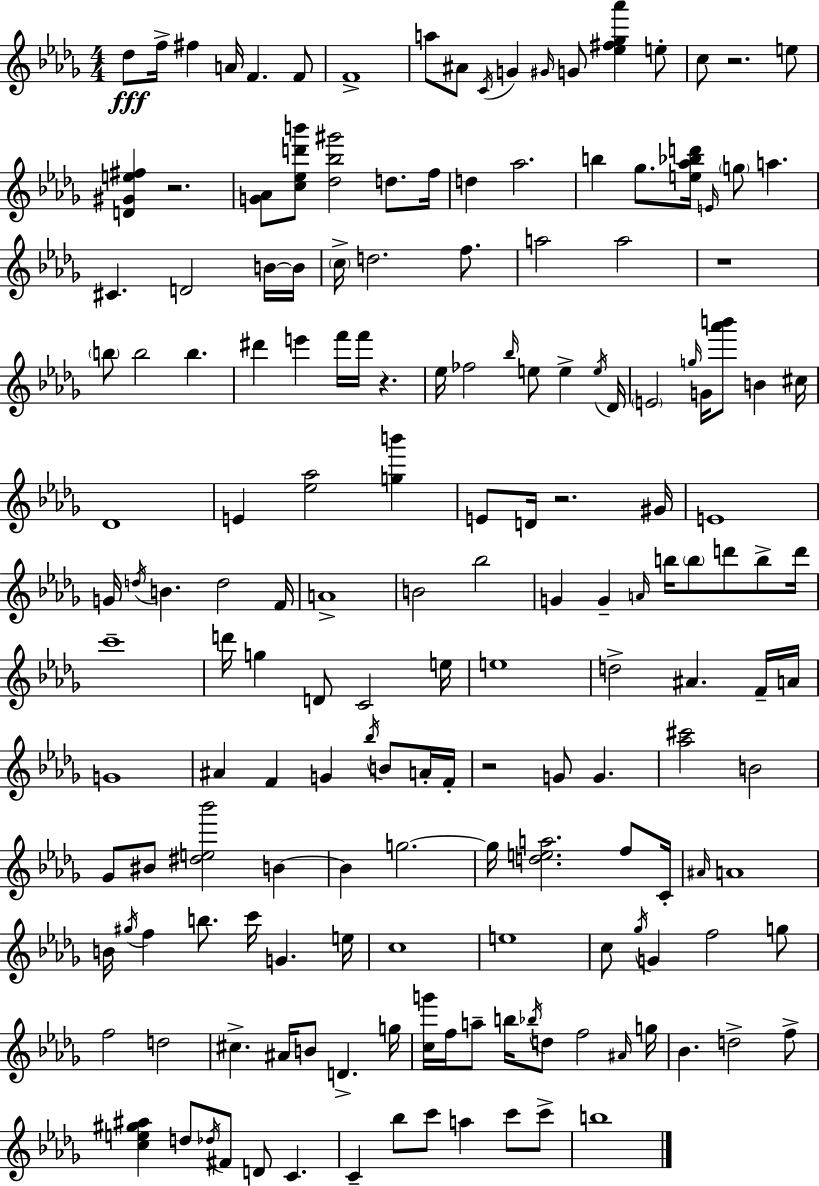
{
  \clef treble
  \numericTimeSignature
  \time 4/4
  \key bes \minor
  des''8\fff f''16-> fis''4 a'16 f'4. f'8 | f'1-> | a''8 ais'8 \acciaccatura { c'16 } g'4 \grace { gis'16 } g'8 <ees'' fis'' ges'' aes'''>4 e''8-. | c''8 r2. e''8 | \break <d' gis' e'' fis''>4 r2. | <g' aes'>8 <c'' ees'' d''' b'''>8 <des'' bes'' gis'''>2 d''8. f''16 | d''4 aes''2. | b''4 ges''8. <e'' aes'' bes'' d'''>16 \grace { e'16 } \parenthesize g''8 a''4. | \break cis'4. d'2 b'16~ b'16 | \parenthesize c''16-> d''2. f''8. | a''2 a''2 | r1 | \break \parenthesize b''8 b''2 b''4. | dis'''4 e'''4 f'''16 f'''16 r4. | ees''16 fes''2 \grace { bes''16 } e''8 e''4-> \acciaccatura { e''16 } des'16 | \parenthesize e'2 \grace { g''16 } g'16 <aes''' b'''>8 b'4 cis''16 | \break des'1 | e'4 <ees'' aes''>2 <g'' b'''>4 | e'8 d'16 r2. gis'16 | e'1 | \break g'16 \acciaccatura { d''16 } b'4. d''2 f'16 | a'1-> | b'2 bes''2 | g'4 g'4-- \grace { a'16 } b''16 \parenthesize b''8 d'''8 b''8-> d'''16 | \break c'''1-- | d'''16 g''4 d'8 c'2 e''16 | e''1 | d''2-> ais'4. f'16-- a'16 | \break g'1 | ais'4 f'4 g'4 \acciaccatura { bes''16 } b'8 a'16-. f'16-. | r2 g'8 g'4. | <aes'' cis'''>2 b'2 | \break ges'8 bis'8 <dis'' e'' bes'''>2 b'4~ | b'4 g''2.~ | g''16 <d'' e'' a''>2. f''8 c'16-. | \grace { ais'16 } a'1 | \break b'16 \acciaccatura { gis''16 } f''4 b''8. c'''16 g'4. e''16 | c''1 | e''1 | c''8 \acciaccatura { ges''16 } g'4 f''2 g''8 | \break f''2 d''2 | cis''4.-> ais'16 b'8 d'4.-> g''16 | <c'' g'''>16 f''16 a''8-- b''16 \acciaccatura { bes''16 } d''8 f''2 \grace { ais'16 } g''16 | bes'4. d''2-> f''8-> | \break <c'' e'' gis'' ais''>4 d''8 \acciaccatura { des''16 } fis'8 d'8 c'4. | c'4-- bes''8 c'''8 a''4 c'''8 c'''8-> | b''1 | \bar "|."
}